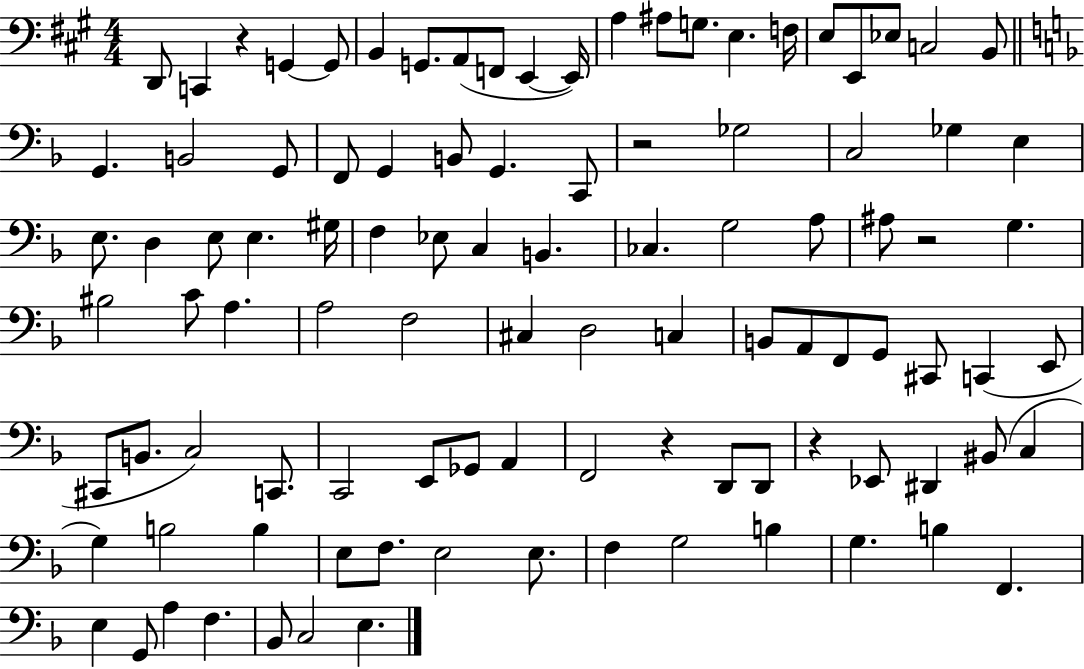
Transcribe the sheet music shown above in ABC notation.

X:1
T:
M:4/4
L:1/8
K:A clef=bass
D,, =C,,2 z2 =G,,2- =G,, | B,,2 =G,,3/2 (A,, =F,, E,,2- E,,/2) | A,2 ^A, =G,3/2 E,3 =F,/2 | E, E,, _E, =C,4 B,, ||
K:F clef=bass
G,,3 =B,,4 G,, | F,, G,,2 =B,, G,,3 C,, | z4 _G,4 | C,4 _G,2 E,2 |
E,3/2 D,2 E, E,3 ^G,/2 | F,2 _E, C,2 =B,,3 | _C,3 G,4 A, | ^A, z4 G,3 |
^B,4 C A,3 | A,4 F,4 | ^C,2 D,4 =C,2 | =B,, A,, F,, G,, ^C,, (=C,,2 E,, |
^C,, =B,,3/2 =C,4) =C,,3/2 | C,,4 E,, _G,, A,,2 | F,,4 z2 D,, D,, | z2 _E,, ^D,,2 (^B,, C,2 |
G,2) =B,4 =B,2 | E, F,3/2 E,4 E,3/2 | F,2 G,4 =B,2 | G,3 =B,2 F,,3 |
E,2 G,, A,2 F,3 | B,, C,4 E,3 |]